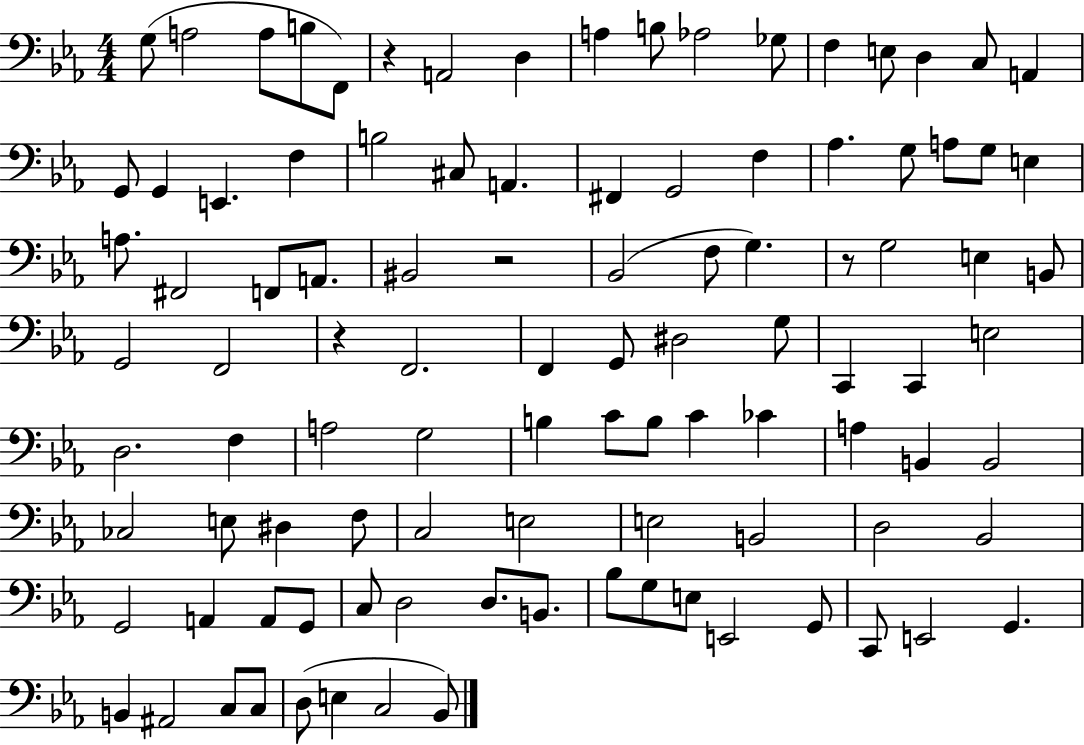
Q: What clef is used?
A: bass